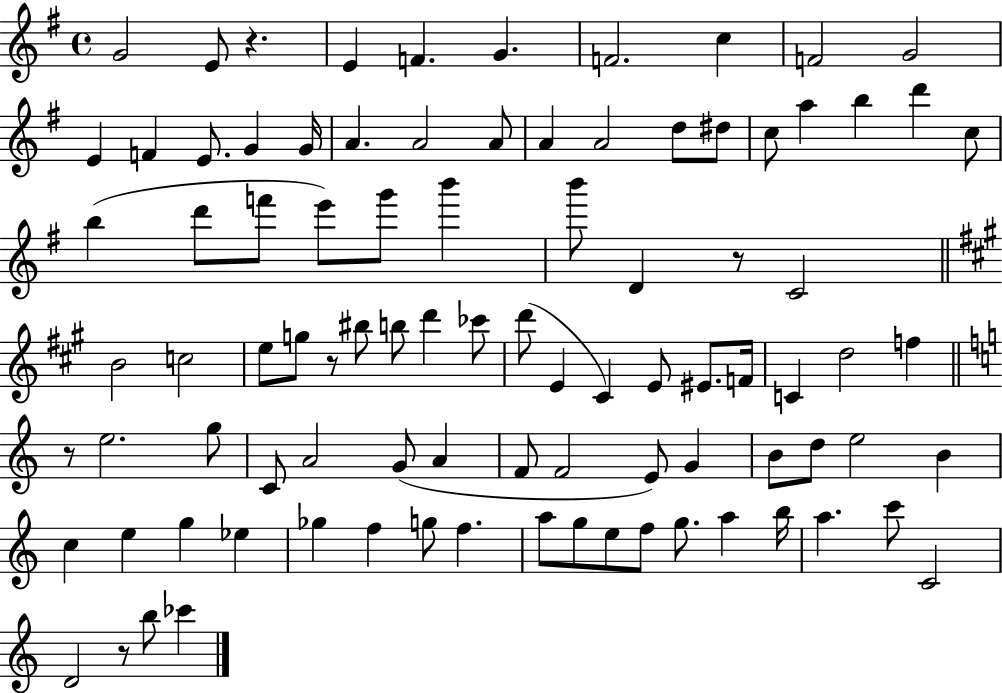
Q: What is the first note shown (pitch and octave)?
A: G4